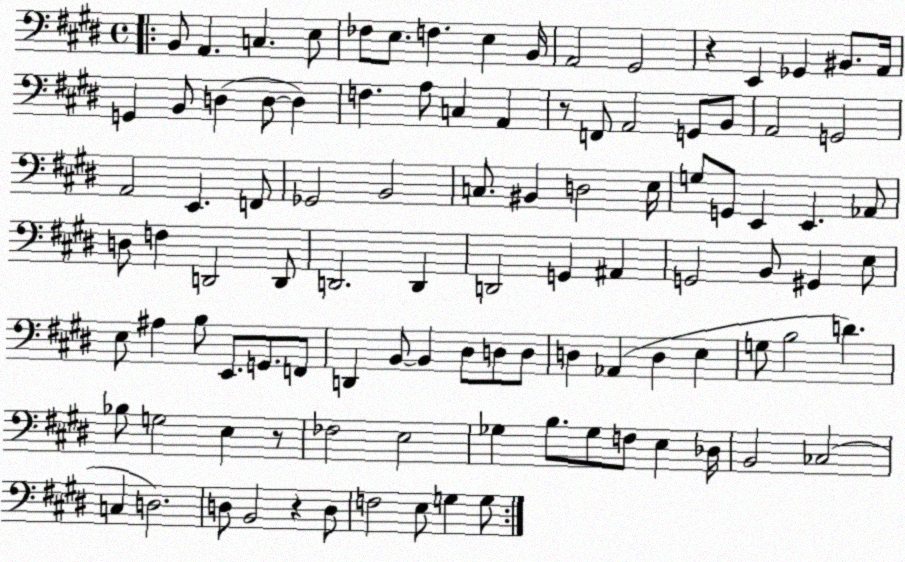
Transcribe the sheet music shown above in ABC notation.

X:1
T:
M:C
L:1/8
K:E clef=bass
|: B,, A,,3 =C,3 E, | _F, E,3/2 =F,3 E,2 B,,/2 | A,,4 G,,4 | z2 E,,2 _G,,2 ^B,,3/2 A,,/2 |
=G,,2 B,, (=D,2 =D,- =D,2) | =F,3 A, =C,2 A,,2 | z =F,, A,,4 =G,, B,, | A,,4 =G,,4 |
A,,4 E,,3 =F,, | _G,,4 B,,4 | =C,3/2 ^B,,2 =D,4 E,/2 | =G, =G,, E,,2 E,,3 _A,, |
=D, =F,2 =D,,4 =D,, | =D,,6 =D,,2 | =D,,4 =G,,2 ^A,,2 | =G,,4 B,, ^G,,2 E, |
E, ^A,2 B, E,,3/2 =G,,3/2 =F,, | =D,,2 B,,- B,,2 ^D, =D, =D, | =D,2 (_A,,2 =D,2 E,2 | =G, B,4 =D3) |
_B, =G,4 E,2 z | _F,4 E,4 | _G,2 B,3/2 _G, =F, E,2 _D,/2 | B,,4 (_C,4 |
=C,2 =D,6) | =D, B,,4 z2 =D, | =F,4 E, =G,2 =G, :|